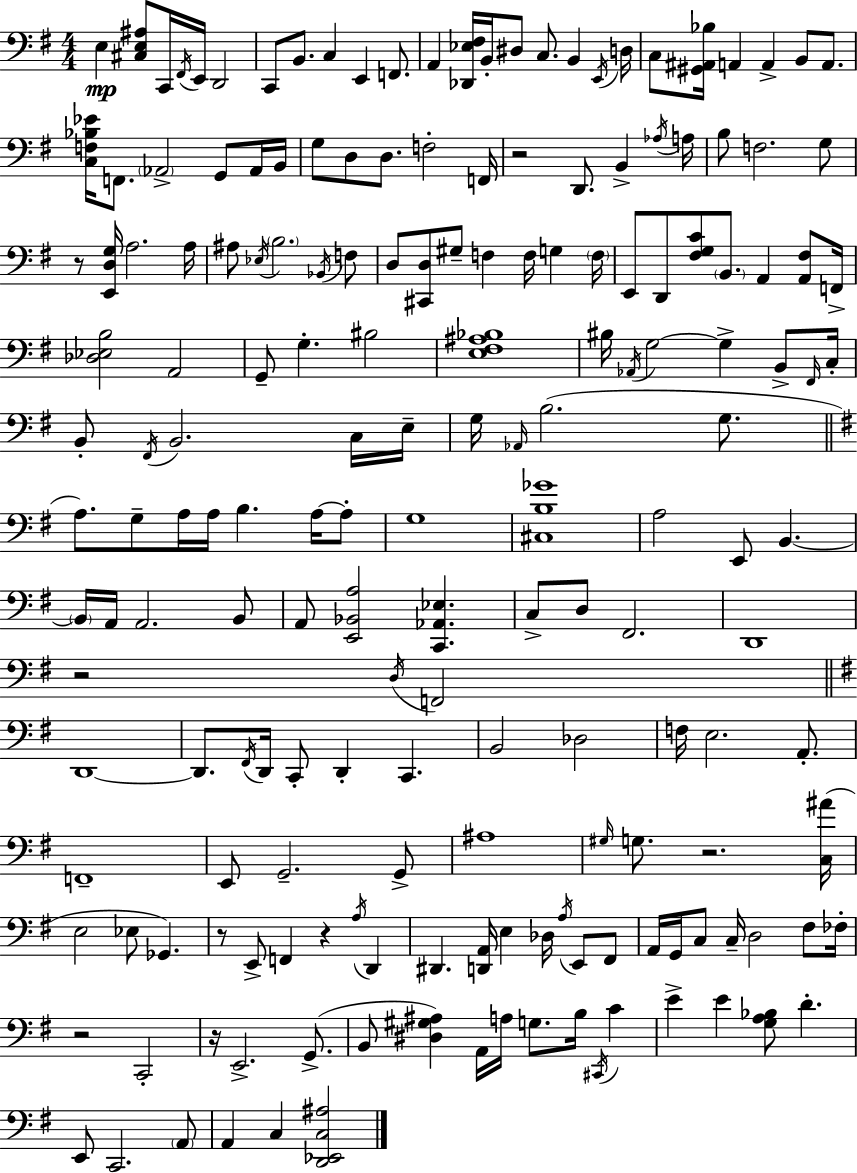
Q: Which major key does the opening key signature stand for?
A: G major